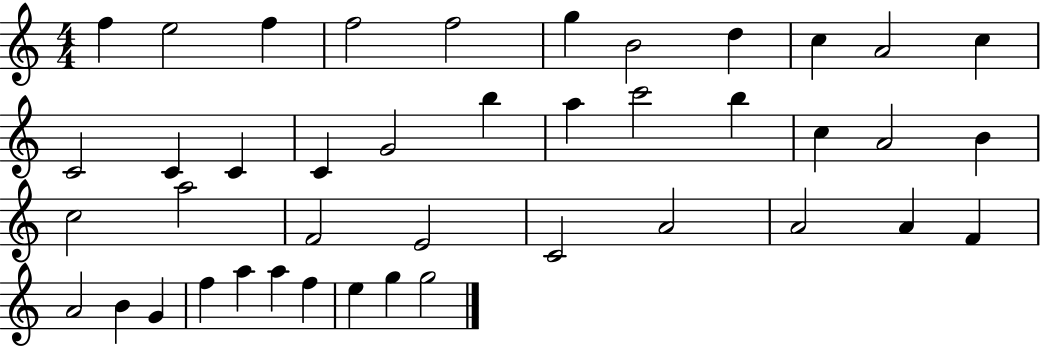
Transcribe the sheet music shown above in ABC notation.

X:1
T:
M:4/4
L:1/8
K:C
f2 e4 f2 | f4 f4 | g2 B4 d2 | c2 A4 c2 |
C4 C2 C2 | C2 G4 b2 | a2 c'4 b2 | c2 A4 B2 |
c4 a4 | F4 E4 | C4 A4 | A4 A2 F2 |
A4 B2 G2 | f2 a2 a2 f2 | e2 g2 g4 |]